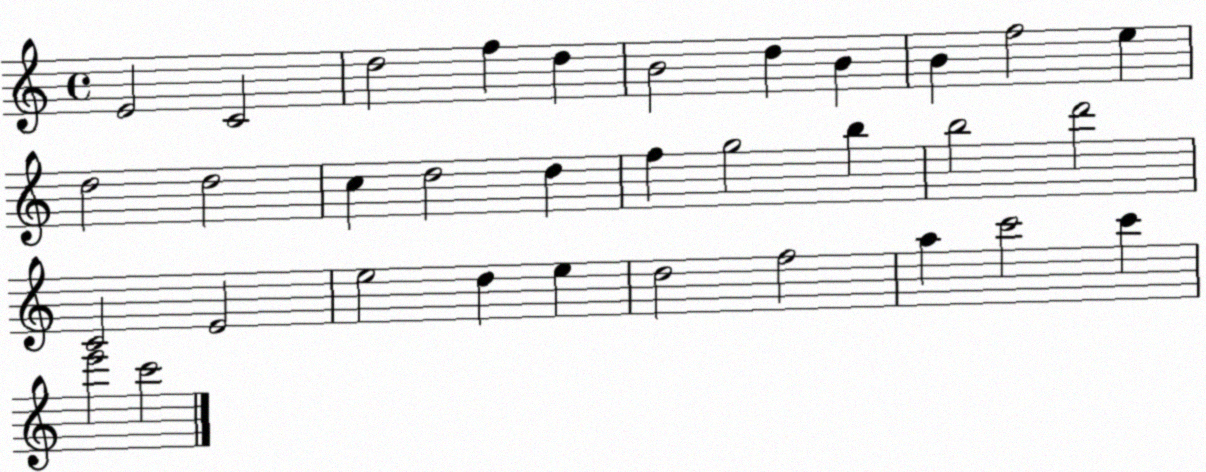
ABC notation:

X:1
T:
M:C
L:1/8
K:C
E4 C4 | d4 f2 d2 | B4 d2 B2 | B2 f4 e2 |
d4 d4 | c2 d4 d2 | f2 g4 b2 | b4 d'4 |
C4 E4 | e4 d2 e2 | d4 f4 | a2 c'4 c'2 |
e'4 c'4 |]